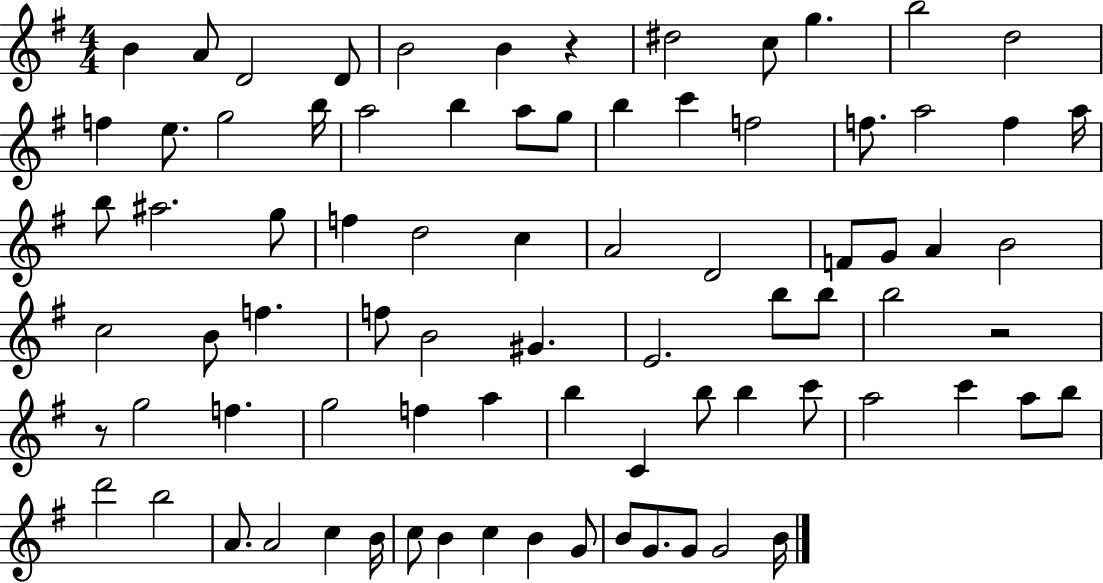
{
  \clef treble
  \numericTimeSignature
  \time 4/4
  \key g \major
  b'4 a'8 d'2 d'8 | b'2 b'4 r4 | dis''2 c''8 g''4. | b''2 d''2 | \break f''4 e''8. g''2 b''16 | a''2 b''4 a''8 g''8 | b''4 c'''4 f''2 | f''8. a''2 f''4 a''16 | \break b''8 ais''2. g''8 | f''4 d''2 c''4 | a'2 d'2 | f'8 g'8 a'4 b'2 | \break c''2 b'8 f''4. | f''8 b'2 gis'4. | e'2. b''8 b''8 | b''2 r2 | \break r8 g''2 f''4. | g''2 f''4 a''4 | b''4 c'4 b''8 b''4 c'''8 | a''2 c'''4 a''8 b''8 | \break d'''2 b''2 | a'8. a'2 c''4 b'16 | c''8 b'4 c''4 b'4 g'8 | b'8 g'8. g'8 g'2 b'16 | \break \bar "|."
}